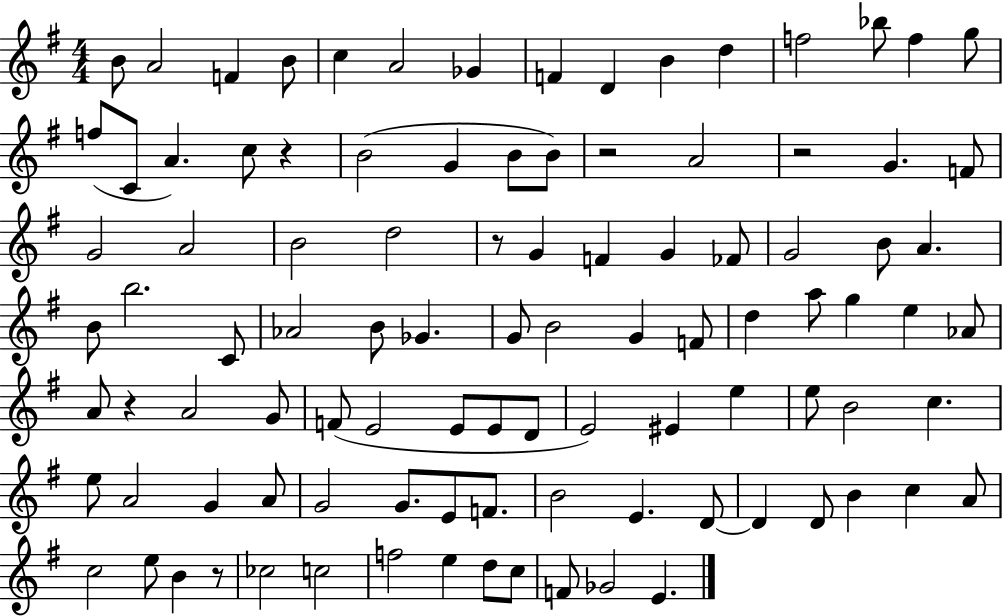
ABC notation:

X:1
T:
M:4/4
L:1/8
K:G
B A4 =F2 B | c2 A4 _G2 | =F2 D2 B2 d2 | =f4 _b =f2 g |
(=f C A3) c z2 | (B4 G2 B B) | z4 A4 | z4 G3 =F |
G4 A4 | B4 d4 | z G2 =F2 G2 _F | G4 B A3 |
B b6 C | _A4 B _G3 | G B4 G2 =F | d2 a g2 e2 _A |
A z2 A4 G | (=F E4 E E D | E4) ^E2 =e2 | e B4 c3 |
e A4 G2 A | G4 G3/2 E =F3/2 | B4 E3 D- | D2 D B2 c2 A |
c4 e B2 z | _c4 =c4 | =f4 e2 d c | =F _G4 E3 |]